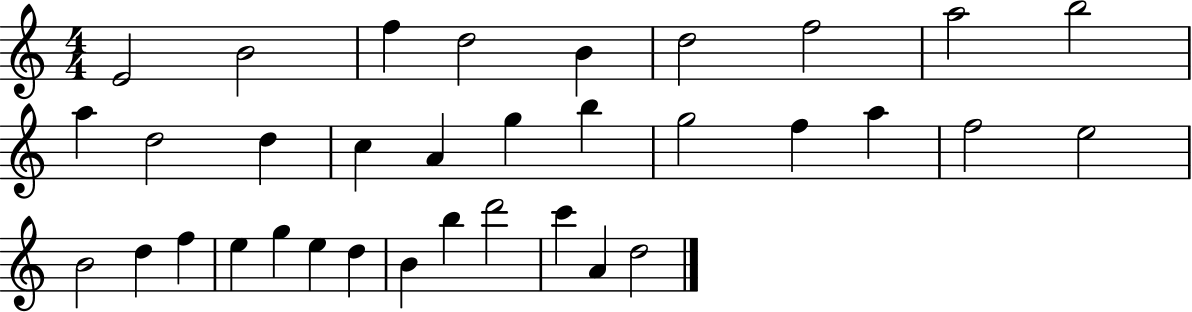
{
  \clef treble
  \numericTimeSignature
  \time 4/4
  \key c \major
  e'2 b'2 | f''4 d''2 b'4 | d''2 f''2 | a''2 b''2 | \break a''4 d''2 d''4 | c''4 a'4 g''4 b''4 | g''2 f''4 a''4 | f''2 e''2 | \break b'2 d''4 f''4 | e''4 g''4 e''4 d''4 | b'4 b''4 d'''2 | c'''4 a'4 d''2 | \break \bar "|."
}